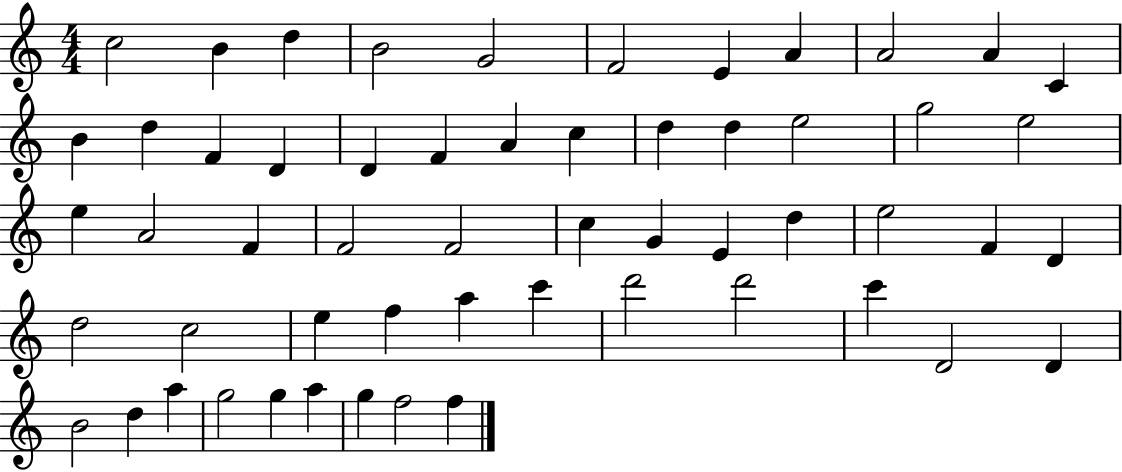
{
  \clef treble
  \numericTimeSignature
  \time 4/4
  \key c \major
  c''2 b'4 d''4 | b'2 g'2 | f'2 e'4 a'4 | a'2 a'4 c'4 | \break b'4 d''4 f'4 d'4 | d'4 f'4 a'4 c''4 | d''4 d''4 e''2 | g''2 e''2 | \break e''4 a'2 f'4 | f'2 f'2 | c''4 g'4 e'4 d''4 | e''2 f'4 d'4 | \break d''2 c''2 | e''4 f''4 a''4 c'''4 | d'''2 d'''2 | c'''4 d'2 d'4 | \break b'2 d''4 a''4 | g''2 g''4 a''4 | g''4 f''2 f''4 | \bar "|."
}